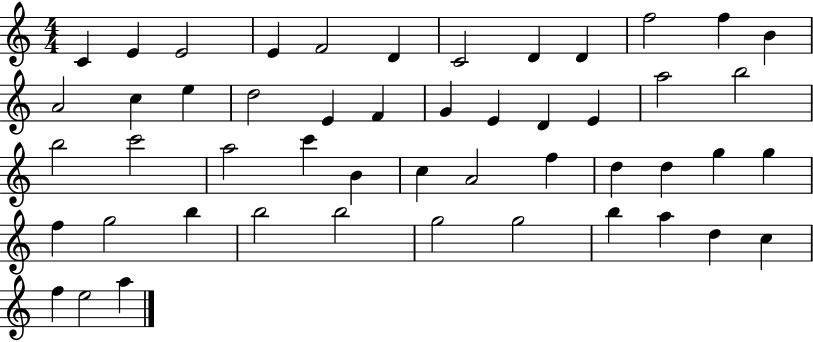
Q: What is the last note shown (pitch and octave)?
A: A5